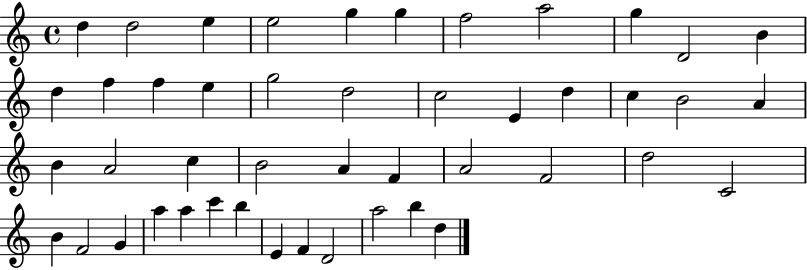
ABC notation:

X:1
T:
M:C
L:1/8
K:C
d2 d4 e2 | e4 g2 g2 | f4 a4 | g2 D4 B2 |
d2 f2 f2 e2 | g4 d4 | c4 E2 d2 | c2 B4 A2 |
B2 A4 c2 | B4 A2 F2 | A4 F4 | d4 C4 |
B2 F4 G2 | a2 a2 c'2 b2 | E2 F2 D4 | a4 b2 d2 |]